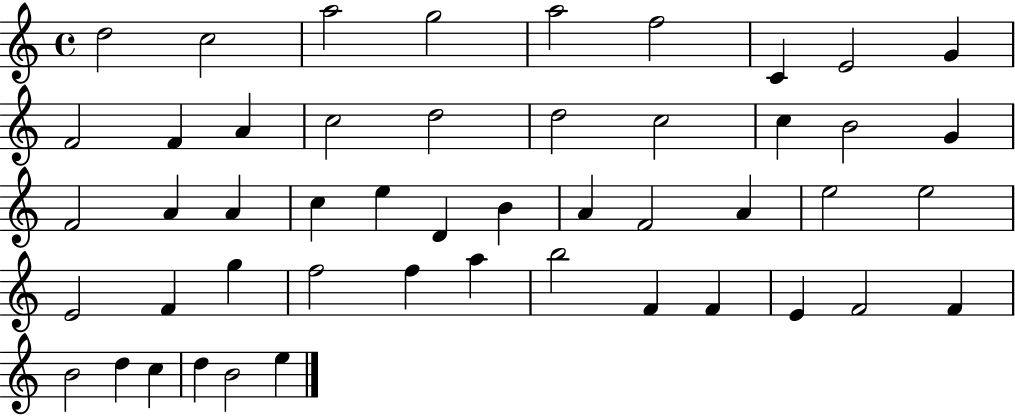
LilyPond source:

{
  \clef treble
  \time 4/4
  \defaultTimeSignature
  \key c \major
  d''2 c''2 | a''2 g''2 | a''2 f''2 | c'4 e'2 g'4 | \break f'2 f'4 a'4 | c''2 d''2 | d''2 c''2 | c''4 b'2 g'4 | \break f'2 a'4 a'4 | c''4 e''4 d'4 b'4 | a'4 f'2 a'4 | e''2 e''2 | \break e'2 f'4 g''4 | f''2 f''4 a''4 | b''2 f'4 f'4 | e'4 f'2 f'4 | \break b'2 d''4 c''4 | d''4 b'2 e''4 | \bar "|."
}